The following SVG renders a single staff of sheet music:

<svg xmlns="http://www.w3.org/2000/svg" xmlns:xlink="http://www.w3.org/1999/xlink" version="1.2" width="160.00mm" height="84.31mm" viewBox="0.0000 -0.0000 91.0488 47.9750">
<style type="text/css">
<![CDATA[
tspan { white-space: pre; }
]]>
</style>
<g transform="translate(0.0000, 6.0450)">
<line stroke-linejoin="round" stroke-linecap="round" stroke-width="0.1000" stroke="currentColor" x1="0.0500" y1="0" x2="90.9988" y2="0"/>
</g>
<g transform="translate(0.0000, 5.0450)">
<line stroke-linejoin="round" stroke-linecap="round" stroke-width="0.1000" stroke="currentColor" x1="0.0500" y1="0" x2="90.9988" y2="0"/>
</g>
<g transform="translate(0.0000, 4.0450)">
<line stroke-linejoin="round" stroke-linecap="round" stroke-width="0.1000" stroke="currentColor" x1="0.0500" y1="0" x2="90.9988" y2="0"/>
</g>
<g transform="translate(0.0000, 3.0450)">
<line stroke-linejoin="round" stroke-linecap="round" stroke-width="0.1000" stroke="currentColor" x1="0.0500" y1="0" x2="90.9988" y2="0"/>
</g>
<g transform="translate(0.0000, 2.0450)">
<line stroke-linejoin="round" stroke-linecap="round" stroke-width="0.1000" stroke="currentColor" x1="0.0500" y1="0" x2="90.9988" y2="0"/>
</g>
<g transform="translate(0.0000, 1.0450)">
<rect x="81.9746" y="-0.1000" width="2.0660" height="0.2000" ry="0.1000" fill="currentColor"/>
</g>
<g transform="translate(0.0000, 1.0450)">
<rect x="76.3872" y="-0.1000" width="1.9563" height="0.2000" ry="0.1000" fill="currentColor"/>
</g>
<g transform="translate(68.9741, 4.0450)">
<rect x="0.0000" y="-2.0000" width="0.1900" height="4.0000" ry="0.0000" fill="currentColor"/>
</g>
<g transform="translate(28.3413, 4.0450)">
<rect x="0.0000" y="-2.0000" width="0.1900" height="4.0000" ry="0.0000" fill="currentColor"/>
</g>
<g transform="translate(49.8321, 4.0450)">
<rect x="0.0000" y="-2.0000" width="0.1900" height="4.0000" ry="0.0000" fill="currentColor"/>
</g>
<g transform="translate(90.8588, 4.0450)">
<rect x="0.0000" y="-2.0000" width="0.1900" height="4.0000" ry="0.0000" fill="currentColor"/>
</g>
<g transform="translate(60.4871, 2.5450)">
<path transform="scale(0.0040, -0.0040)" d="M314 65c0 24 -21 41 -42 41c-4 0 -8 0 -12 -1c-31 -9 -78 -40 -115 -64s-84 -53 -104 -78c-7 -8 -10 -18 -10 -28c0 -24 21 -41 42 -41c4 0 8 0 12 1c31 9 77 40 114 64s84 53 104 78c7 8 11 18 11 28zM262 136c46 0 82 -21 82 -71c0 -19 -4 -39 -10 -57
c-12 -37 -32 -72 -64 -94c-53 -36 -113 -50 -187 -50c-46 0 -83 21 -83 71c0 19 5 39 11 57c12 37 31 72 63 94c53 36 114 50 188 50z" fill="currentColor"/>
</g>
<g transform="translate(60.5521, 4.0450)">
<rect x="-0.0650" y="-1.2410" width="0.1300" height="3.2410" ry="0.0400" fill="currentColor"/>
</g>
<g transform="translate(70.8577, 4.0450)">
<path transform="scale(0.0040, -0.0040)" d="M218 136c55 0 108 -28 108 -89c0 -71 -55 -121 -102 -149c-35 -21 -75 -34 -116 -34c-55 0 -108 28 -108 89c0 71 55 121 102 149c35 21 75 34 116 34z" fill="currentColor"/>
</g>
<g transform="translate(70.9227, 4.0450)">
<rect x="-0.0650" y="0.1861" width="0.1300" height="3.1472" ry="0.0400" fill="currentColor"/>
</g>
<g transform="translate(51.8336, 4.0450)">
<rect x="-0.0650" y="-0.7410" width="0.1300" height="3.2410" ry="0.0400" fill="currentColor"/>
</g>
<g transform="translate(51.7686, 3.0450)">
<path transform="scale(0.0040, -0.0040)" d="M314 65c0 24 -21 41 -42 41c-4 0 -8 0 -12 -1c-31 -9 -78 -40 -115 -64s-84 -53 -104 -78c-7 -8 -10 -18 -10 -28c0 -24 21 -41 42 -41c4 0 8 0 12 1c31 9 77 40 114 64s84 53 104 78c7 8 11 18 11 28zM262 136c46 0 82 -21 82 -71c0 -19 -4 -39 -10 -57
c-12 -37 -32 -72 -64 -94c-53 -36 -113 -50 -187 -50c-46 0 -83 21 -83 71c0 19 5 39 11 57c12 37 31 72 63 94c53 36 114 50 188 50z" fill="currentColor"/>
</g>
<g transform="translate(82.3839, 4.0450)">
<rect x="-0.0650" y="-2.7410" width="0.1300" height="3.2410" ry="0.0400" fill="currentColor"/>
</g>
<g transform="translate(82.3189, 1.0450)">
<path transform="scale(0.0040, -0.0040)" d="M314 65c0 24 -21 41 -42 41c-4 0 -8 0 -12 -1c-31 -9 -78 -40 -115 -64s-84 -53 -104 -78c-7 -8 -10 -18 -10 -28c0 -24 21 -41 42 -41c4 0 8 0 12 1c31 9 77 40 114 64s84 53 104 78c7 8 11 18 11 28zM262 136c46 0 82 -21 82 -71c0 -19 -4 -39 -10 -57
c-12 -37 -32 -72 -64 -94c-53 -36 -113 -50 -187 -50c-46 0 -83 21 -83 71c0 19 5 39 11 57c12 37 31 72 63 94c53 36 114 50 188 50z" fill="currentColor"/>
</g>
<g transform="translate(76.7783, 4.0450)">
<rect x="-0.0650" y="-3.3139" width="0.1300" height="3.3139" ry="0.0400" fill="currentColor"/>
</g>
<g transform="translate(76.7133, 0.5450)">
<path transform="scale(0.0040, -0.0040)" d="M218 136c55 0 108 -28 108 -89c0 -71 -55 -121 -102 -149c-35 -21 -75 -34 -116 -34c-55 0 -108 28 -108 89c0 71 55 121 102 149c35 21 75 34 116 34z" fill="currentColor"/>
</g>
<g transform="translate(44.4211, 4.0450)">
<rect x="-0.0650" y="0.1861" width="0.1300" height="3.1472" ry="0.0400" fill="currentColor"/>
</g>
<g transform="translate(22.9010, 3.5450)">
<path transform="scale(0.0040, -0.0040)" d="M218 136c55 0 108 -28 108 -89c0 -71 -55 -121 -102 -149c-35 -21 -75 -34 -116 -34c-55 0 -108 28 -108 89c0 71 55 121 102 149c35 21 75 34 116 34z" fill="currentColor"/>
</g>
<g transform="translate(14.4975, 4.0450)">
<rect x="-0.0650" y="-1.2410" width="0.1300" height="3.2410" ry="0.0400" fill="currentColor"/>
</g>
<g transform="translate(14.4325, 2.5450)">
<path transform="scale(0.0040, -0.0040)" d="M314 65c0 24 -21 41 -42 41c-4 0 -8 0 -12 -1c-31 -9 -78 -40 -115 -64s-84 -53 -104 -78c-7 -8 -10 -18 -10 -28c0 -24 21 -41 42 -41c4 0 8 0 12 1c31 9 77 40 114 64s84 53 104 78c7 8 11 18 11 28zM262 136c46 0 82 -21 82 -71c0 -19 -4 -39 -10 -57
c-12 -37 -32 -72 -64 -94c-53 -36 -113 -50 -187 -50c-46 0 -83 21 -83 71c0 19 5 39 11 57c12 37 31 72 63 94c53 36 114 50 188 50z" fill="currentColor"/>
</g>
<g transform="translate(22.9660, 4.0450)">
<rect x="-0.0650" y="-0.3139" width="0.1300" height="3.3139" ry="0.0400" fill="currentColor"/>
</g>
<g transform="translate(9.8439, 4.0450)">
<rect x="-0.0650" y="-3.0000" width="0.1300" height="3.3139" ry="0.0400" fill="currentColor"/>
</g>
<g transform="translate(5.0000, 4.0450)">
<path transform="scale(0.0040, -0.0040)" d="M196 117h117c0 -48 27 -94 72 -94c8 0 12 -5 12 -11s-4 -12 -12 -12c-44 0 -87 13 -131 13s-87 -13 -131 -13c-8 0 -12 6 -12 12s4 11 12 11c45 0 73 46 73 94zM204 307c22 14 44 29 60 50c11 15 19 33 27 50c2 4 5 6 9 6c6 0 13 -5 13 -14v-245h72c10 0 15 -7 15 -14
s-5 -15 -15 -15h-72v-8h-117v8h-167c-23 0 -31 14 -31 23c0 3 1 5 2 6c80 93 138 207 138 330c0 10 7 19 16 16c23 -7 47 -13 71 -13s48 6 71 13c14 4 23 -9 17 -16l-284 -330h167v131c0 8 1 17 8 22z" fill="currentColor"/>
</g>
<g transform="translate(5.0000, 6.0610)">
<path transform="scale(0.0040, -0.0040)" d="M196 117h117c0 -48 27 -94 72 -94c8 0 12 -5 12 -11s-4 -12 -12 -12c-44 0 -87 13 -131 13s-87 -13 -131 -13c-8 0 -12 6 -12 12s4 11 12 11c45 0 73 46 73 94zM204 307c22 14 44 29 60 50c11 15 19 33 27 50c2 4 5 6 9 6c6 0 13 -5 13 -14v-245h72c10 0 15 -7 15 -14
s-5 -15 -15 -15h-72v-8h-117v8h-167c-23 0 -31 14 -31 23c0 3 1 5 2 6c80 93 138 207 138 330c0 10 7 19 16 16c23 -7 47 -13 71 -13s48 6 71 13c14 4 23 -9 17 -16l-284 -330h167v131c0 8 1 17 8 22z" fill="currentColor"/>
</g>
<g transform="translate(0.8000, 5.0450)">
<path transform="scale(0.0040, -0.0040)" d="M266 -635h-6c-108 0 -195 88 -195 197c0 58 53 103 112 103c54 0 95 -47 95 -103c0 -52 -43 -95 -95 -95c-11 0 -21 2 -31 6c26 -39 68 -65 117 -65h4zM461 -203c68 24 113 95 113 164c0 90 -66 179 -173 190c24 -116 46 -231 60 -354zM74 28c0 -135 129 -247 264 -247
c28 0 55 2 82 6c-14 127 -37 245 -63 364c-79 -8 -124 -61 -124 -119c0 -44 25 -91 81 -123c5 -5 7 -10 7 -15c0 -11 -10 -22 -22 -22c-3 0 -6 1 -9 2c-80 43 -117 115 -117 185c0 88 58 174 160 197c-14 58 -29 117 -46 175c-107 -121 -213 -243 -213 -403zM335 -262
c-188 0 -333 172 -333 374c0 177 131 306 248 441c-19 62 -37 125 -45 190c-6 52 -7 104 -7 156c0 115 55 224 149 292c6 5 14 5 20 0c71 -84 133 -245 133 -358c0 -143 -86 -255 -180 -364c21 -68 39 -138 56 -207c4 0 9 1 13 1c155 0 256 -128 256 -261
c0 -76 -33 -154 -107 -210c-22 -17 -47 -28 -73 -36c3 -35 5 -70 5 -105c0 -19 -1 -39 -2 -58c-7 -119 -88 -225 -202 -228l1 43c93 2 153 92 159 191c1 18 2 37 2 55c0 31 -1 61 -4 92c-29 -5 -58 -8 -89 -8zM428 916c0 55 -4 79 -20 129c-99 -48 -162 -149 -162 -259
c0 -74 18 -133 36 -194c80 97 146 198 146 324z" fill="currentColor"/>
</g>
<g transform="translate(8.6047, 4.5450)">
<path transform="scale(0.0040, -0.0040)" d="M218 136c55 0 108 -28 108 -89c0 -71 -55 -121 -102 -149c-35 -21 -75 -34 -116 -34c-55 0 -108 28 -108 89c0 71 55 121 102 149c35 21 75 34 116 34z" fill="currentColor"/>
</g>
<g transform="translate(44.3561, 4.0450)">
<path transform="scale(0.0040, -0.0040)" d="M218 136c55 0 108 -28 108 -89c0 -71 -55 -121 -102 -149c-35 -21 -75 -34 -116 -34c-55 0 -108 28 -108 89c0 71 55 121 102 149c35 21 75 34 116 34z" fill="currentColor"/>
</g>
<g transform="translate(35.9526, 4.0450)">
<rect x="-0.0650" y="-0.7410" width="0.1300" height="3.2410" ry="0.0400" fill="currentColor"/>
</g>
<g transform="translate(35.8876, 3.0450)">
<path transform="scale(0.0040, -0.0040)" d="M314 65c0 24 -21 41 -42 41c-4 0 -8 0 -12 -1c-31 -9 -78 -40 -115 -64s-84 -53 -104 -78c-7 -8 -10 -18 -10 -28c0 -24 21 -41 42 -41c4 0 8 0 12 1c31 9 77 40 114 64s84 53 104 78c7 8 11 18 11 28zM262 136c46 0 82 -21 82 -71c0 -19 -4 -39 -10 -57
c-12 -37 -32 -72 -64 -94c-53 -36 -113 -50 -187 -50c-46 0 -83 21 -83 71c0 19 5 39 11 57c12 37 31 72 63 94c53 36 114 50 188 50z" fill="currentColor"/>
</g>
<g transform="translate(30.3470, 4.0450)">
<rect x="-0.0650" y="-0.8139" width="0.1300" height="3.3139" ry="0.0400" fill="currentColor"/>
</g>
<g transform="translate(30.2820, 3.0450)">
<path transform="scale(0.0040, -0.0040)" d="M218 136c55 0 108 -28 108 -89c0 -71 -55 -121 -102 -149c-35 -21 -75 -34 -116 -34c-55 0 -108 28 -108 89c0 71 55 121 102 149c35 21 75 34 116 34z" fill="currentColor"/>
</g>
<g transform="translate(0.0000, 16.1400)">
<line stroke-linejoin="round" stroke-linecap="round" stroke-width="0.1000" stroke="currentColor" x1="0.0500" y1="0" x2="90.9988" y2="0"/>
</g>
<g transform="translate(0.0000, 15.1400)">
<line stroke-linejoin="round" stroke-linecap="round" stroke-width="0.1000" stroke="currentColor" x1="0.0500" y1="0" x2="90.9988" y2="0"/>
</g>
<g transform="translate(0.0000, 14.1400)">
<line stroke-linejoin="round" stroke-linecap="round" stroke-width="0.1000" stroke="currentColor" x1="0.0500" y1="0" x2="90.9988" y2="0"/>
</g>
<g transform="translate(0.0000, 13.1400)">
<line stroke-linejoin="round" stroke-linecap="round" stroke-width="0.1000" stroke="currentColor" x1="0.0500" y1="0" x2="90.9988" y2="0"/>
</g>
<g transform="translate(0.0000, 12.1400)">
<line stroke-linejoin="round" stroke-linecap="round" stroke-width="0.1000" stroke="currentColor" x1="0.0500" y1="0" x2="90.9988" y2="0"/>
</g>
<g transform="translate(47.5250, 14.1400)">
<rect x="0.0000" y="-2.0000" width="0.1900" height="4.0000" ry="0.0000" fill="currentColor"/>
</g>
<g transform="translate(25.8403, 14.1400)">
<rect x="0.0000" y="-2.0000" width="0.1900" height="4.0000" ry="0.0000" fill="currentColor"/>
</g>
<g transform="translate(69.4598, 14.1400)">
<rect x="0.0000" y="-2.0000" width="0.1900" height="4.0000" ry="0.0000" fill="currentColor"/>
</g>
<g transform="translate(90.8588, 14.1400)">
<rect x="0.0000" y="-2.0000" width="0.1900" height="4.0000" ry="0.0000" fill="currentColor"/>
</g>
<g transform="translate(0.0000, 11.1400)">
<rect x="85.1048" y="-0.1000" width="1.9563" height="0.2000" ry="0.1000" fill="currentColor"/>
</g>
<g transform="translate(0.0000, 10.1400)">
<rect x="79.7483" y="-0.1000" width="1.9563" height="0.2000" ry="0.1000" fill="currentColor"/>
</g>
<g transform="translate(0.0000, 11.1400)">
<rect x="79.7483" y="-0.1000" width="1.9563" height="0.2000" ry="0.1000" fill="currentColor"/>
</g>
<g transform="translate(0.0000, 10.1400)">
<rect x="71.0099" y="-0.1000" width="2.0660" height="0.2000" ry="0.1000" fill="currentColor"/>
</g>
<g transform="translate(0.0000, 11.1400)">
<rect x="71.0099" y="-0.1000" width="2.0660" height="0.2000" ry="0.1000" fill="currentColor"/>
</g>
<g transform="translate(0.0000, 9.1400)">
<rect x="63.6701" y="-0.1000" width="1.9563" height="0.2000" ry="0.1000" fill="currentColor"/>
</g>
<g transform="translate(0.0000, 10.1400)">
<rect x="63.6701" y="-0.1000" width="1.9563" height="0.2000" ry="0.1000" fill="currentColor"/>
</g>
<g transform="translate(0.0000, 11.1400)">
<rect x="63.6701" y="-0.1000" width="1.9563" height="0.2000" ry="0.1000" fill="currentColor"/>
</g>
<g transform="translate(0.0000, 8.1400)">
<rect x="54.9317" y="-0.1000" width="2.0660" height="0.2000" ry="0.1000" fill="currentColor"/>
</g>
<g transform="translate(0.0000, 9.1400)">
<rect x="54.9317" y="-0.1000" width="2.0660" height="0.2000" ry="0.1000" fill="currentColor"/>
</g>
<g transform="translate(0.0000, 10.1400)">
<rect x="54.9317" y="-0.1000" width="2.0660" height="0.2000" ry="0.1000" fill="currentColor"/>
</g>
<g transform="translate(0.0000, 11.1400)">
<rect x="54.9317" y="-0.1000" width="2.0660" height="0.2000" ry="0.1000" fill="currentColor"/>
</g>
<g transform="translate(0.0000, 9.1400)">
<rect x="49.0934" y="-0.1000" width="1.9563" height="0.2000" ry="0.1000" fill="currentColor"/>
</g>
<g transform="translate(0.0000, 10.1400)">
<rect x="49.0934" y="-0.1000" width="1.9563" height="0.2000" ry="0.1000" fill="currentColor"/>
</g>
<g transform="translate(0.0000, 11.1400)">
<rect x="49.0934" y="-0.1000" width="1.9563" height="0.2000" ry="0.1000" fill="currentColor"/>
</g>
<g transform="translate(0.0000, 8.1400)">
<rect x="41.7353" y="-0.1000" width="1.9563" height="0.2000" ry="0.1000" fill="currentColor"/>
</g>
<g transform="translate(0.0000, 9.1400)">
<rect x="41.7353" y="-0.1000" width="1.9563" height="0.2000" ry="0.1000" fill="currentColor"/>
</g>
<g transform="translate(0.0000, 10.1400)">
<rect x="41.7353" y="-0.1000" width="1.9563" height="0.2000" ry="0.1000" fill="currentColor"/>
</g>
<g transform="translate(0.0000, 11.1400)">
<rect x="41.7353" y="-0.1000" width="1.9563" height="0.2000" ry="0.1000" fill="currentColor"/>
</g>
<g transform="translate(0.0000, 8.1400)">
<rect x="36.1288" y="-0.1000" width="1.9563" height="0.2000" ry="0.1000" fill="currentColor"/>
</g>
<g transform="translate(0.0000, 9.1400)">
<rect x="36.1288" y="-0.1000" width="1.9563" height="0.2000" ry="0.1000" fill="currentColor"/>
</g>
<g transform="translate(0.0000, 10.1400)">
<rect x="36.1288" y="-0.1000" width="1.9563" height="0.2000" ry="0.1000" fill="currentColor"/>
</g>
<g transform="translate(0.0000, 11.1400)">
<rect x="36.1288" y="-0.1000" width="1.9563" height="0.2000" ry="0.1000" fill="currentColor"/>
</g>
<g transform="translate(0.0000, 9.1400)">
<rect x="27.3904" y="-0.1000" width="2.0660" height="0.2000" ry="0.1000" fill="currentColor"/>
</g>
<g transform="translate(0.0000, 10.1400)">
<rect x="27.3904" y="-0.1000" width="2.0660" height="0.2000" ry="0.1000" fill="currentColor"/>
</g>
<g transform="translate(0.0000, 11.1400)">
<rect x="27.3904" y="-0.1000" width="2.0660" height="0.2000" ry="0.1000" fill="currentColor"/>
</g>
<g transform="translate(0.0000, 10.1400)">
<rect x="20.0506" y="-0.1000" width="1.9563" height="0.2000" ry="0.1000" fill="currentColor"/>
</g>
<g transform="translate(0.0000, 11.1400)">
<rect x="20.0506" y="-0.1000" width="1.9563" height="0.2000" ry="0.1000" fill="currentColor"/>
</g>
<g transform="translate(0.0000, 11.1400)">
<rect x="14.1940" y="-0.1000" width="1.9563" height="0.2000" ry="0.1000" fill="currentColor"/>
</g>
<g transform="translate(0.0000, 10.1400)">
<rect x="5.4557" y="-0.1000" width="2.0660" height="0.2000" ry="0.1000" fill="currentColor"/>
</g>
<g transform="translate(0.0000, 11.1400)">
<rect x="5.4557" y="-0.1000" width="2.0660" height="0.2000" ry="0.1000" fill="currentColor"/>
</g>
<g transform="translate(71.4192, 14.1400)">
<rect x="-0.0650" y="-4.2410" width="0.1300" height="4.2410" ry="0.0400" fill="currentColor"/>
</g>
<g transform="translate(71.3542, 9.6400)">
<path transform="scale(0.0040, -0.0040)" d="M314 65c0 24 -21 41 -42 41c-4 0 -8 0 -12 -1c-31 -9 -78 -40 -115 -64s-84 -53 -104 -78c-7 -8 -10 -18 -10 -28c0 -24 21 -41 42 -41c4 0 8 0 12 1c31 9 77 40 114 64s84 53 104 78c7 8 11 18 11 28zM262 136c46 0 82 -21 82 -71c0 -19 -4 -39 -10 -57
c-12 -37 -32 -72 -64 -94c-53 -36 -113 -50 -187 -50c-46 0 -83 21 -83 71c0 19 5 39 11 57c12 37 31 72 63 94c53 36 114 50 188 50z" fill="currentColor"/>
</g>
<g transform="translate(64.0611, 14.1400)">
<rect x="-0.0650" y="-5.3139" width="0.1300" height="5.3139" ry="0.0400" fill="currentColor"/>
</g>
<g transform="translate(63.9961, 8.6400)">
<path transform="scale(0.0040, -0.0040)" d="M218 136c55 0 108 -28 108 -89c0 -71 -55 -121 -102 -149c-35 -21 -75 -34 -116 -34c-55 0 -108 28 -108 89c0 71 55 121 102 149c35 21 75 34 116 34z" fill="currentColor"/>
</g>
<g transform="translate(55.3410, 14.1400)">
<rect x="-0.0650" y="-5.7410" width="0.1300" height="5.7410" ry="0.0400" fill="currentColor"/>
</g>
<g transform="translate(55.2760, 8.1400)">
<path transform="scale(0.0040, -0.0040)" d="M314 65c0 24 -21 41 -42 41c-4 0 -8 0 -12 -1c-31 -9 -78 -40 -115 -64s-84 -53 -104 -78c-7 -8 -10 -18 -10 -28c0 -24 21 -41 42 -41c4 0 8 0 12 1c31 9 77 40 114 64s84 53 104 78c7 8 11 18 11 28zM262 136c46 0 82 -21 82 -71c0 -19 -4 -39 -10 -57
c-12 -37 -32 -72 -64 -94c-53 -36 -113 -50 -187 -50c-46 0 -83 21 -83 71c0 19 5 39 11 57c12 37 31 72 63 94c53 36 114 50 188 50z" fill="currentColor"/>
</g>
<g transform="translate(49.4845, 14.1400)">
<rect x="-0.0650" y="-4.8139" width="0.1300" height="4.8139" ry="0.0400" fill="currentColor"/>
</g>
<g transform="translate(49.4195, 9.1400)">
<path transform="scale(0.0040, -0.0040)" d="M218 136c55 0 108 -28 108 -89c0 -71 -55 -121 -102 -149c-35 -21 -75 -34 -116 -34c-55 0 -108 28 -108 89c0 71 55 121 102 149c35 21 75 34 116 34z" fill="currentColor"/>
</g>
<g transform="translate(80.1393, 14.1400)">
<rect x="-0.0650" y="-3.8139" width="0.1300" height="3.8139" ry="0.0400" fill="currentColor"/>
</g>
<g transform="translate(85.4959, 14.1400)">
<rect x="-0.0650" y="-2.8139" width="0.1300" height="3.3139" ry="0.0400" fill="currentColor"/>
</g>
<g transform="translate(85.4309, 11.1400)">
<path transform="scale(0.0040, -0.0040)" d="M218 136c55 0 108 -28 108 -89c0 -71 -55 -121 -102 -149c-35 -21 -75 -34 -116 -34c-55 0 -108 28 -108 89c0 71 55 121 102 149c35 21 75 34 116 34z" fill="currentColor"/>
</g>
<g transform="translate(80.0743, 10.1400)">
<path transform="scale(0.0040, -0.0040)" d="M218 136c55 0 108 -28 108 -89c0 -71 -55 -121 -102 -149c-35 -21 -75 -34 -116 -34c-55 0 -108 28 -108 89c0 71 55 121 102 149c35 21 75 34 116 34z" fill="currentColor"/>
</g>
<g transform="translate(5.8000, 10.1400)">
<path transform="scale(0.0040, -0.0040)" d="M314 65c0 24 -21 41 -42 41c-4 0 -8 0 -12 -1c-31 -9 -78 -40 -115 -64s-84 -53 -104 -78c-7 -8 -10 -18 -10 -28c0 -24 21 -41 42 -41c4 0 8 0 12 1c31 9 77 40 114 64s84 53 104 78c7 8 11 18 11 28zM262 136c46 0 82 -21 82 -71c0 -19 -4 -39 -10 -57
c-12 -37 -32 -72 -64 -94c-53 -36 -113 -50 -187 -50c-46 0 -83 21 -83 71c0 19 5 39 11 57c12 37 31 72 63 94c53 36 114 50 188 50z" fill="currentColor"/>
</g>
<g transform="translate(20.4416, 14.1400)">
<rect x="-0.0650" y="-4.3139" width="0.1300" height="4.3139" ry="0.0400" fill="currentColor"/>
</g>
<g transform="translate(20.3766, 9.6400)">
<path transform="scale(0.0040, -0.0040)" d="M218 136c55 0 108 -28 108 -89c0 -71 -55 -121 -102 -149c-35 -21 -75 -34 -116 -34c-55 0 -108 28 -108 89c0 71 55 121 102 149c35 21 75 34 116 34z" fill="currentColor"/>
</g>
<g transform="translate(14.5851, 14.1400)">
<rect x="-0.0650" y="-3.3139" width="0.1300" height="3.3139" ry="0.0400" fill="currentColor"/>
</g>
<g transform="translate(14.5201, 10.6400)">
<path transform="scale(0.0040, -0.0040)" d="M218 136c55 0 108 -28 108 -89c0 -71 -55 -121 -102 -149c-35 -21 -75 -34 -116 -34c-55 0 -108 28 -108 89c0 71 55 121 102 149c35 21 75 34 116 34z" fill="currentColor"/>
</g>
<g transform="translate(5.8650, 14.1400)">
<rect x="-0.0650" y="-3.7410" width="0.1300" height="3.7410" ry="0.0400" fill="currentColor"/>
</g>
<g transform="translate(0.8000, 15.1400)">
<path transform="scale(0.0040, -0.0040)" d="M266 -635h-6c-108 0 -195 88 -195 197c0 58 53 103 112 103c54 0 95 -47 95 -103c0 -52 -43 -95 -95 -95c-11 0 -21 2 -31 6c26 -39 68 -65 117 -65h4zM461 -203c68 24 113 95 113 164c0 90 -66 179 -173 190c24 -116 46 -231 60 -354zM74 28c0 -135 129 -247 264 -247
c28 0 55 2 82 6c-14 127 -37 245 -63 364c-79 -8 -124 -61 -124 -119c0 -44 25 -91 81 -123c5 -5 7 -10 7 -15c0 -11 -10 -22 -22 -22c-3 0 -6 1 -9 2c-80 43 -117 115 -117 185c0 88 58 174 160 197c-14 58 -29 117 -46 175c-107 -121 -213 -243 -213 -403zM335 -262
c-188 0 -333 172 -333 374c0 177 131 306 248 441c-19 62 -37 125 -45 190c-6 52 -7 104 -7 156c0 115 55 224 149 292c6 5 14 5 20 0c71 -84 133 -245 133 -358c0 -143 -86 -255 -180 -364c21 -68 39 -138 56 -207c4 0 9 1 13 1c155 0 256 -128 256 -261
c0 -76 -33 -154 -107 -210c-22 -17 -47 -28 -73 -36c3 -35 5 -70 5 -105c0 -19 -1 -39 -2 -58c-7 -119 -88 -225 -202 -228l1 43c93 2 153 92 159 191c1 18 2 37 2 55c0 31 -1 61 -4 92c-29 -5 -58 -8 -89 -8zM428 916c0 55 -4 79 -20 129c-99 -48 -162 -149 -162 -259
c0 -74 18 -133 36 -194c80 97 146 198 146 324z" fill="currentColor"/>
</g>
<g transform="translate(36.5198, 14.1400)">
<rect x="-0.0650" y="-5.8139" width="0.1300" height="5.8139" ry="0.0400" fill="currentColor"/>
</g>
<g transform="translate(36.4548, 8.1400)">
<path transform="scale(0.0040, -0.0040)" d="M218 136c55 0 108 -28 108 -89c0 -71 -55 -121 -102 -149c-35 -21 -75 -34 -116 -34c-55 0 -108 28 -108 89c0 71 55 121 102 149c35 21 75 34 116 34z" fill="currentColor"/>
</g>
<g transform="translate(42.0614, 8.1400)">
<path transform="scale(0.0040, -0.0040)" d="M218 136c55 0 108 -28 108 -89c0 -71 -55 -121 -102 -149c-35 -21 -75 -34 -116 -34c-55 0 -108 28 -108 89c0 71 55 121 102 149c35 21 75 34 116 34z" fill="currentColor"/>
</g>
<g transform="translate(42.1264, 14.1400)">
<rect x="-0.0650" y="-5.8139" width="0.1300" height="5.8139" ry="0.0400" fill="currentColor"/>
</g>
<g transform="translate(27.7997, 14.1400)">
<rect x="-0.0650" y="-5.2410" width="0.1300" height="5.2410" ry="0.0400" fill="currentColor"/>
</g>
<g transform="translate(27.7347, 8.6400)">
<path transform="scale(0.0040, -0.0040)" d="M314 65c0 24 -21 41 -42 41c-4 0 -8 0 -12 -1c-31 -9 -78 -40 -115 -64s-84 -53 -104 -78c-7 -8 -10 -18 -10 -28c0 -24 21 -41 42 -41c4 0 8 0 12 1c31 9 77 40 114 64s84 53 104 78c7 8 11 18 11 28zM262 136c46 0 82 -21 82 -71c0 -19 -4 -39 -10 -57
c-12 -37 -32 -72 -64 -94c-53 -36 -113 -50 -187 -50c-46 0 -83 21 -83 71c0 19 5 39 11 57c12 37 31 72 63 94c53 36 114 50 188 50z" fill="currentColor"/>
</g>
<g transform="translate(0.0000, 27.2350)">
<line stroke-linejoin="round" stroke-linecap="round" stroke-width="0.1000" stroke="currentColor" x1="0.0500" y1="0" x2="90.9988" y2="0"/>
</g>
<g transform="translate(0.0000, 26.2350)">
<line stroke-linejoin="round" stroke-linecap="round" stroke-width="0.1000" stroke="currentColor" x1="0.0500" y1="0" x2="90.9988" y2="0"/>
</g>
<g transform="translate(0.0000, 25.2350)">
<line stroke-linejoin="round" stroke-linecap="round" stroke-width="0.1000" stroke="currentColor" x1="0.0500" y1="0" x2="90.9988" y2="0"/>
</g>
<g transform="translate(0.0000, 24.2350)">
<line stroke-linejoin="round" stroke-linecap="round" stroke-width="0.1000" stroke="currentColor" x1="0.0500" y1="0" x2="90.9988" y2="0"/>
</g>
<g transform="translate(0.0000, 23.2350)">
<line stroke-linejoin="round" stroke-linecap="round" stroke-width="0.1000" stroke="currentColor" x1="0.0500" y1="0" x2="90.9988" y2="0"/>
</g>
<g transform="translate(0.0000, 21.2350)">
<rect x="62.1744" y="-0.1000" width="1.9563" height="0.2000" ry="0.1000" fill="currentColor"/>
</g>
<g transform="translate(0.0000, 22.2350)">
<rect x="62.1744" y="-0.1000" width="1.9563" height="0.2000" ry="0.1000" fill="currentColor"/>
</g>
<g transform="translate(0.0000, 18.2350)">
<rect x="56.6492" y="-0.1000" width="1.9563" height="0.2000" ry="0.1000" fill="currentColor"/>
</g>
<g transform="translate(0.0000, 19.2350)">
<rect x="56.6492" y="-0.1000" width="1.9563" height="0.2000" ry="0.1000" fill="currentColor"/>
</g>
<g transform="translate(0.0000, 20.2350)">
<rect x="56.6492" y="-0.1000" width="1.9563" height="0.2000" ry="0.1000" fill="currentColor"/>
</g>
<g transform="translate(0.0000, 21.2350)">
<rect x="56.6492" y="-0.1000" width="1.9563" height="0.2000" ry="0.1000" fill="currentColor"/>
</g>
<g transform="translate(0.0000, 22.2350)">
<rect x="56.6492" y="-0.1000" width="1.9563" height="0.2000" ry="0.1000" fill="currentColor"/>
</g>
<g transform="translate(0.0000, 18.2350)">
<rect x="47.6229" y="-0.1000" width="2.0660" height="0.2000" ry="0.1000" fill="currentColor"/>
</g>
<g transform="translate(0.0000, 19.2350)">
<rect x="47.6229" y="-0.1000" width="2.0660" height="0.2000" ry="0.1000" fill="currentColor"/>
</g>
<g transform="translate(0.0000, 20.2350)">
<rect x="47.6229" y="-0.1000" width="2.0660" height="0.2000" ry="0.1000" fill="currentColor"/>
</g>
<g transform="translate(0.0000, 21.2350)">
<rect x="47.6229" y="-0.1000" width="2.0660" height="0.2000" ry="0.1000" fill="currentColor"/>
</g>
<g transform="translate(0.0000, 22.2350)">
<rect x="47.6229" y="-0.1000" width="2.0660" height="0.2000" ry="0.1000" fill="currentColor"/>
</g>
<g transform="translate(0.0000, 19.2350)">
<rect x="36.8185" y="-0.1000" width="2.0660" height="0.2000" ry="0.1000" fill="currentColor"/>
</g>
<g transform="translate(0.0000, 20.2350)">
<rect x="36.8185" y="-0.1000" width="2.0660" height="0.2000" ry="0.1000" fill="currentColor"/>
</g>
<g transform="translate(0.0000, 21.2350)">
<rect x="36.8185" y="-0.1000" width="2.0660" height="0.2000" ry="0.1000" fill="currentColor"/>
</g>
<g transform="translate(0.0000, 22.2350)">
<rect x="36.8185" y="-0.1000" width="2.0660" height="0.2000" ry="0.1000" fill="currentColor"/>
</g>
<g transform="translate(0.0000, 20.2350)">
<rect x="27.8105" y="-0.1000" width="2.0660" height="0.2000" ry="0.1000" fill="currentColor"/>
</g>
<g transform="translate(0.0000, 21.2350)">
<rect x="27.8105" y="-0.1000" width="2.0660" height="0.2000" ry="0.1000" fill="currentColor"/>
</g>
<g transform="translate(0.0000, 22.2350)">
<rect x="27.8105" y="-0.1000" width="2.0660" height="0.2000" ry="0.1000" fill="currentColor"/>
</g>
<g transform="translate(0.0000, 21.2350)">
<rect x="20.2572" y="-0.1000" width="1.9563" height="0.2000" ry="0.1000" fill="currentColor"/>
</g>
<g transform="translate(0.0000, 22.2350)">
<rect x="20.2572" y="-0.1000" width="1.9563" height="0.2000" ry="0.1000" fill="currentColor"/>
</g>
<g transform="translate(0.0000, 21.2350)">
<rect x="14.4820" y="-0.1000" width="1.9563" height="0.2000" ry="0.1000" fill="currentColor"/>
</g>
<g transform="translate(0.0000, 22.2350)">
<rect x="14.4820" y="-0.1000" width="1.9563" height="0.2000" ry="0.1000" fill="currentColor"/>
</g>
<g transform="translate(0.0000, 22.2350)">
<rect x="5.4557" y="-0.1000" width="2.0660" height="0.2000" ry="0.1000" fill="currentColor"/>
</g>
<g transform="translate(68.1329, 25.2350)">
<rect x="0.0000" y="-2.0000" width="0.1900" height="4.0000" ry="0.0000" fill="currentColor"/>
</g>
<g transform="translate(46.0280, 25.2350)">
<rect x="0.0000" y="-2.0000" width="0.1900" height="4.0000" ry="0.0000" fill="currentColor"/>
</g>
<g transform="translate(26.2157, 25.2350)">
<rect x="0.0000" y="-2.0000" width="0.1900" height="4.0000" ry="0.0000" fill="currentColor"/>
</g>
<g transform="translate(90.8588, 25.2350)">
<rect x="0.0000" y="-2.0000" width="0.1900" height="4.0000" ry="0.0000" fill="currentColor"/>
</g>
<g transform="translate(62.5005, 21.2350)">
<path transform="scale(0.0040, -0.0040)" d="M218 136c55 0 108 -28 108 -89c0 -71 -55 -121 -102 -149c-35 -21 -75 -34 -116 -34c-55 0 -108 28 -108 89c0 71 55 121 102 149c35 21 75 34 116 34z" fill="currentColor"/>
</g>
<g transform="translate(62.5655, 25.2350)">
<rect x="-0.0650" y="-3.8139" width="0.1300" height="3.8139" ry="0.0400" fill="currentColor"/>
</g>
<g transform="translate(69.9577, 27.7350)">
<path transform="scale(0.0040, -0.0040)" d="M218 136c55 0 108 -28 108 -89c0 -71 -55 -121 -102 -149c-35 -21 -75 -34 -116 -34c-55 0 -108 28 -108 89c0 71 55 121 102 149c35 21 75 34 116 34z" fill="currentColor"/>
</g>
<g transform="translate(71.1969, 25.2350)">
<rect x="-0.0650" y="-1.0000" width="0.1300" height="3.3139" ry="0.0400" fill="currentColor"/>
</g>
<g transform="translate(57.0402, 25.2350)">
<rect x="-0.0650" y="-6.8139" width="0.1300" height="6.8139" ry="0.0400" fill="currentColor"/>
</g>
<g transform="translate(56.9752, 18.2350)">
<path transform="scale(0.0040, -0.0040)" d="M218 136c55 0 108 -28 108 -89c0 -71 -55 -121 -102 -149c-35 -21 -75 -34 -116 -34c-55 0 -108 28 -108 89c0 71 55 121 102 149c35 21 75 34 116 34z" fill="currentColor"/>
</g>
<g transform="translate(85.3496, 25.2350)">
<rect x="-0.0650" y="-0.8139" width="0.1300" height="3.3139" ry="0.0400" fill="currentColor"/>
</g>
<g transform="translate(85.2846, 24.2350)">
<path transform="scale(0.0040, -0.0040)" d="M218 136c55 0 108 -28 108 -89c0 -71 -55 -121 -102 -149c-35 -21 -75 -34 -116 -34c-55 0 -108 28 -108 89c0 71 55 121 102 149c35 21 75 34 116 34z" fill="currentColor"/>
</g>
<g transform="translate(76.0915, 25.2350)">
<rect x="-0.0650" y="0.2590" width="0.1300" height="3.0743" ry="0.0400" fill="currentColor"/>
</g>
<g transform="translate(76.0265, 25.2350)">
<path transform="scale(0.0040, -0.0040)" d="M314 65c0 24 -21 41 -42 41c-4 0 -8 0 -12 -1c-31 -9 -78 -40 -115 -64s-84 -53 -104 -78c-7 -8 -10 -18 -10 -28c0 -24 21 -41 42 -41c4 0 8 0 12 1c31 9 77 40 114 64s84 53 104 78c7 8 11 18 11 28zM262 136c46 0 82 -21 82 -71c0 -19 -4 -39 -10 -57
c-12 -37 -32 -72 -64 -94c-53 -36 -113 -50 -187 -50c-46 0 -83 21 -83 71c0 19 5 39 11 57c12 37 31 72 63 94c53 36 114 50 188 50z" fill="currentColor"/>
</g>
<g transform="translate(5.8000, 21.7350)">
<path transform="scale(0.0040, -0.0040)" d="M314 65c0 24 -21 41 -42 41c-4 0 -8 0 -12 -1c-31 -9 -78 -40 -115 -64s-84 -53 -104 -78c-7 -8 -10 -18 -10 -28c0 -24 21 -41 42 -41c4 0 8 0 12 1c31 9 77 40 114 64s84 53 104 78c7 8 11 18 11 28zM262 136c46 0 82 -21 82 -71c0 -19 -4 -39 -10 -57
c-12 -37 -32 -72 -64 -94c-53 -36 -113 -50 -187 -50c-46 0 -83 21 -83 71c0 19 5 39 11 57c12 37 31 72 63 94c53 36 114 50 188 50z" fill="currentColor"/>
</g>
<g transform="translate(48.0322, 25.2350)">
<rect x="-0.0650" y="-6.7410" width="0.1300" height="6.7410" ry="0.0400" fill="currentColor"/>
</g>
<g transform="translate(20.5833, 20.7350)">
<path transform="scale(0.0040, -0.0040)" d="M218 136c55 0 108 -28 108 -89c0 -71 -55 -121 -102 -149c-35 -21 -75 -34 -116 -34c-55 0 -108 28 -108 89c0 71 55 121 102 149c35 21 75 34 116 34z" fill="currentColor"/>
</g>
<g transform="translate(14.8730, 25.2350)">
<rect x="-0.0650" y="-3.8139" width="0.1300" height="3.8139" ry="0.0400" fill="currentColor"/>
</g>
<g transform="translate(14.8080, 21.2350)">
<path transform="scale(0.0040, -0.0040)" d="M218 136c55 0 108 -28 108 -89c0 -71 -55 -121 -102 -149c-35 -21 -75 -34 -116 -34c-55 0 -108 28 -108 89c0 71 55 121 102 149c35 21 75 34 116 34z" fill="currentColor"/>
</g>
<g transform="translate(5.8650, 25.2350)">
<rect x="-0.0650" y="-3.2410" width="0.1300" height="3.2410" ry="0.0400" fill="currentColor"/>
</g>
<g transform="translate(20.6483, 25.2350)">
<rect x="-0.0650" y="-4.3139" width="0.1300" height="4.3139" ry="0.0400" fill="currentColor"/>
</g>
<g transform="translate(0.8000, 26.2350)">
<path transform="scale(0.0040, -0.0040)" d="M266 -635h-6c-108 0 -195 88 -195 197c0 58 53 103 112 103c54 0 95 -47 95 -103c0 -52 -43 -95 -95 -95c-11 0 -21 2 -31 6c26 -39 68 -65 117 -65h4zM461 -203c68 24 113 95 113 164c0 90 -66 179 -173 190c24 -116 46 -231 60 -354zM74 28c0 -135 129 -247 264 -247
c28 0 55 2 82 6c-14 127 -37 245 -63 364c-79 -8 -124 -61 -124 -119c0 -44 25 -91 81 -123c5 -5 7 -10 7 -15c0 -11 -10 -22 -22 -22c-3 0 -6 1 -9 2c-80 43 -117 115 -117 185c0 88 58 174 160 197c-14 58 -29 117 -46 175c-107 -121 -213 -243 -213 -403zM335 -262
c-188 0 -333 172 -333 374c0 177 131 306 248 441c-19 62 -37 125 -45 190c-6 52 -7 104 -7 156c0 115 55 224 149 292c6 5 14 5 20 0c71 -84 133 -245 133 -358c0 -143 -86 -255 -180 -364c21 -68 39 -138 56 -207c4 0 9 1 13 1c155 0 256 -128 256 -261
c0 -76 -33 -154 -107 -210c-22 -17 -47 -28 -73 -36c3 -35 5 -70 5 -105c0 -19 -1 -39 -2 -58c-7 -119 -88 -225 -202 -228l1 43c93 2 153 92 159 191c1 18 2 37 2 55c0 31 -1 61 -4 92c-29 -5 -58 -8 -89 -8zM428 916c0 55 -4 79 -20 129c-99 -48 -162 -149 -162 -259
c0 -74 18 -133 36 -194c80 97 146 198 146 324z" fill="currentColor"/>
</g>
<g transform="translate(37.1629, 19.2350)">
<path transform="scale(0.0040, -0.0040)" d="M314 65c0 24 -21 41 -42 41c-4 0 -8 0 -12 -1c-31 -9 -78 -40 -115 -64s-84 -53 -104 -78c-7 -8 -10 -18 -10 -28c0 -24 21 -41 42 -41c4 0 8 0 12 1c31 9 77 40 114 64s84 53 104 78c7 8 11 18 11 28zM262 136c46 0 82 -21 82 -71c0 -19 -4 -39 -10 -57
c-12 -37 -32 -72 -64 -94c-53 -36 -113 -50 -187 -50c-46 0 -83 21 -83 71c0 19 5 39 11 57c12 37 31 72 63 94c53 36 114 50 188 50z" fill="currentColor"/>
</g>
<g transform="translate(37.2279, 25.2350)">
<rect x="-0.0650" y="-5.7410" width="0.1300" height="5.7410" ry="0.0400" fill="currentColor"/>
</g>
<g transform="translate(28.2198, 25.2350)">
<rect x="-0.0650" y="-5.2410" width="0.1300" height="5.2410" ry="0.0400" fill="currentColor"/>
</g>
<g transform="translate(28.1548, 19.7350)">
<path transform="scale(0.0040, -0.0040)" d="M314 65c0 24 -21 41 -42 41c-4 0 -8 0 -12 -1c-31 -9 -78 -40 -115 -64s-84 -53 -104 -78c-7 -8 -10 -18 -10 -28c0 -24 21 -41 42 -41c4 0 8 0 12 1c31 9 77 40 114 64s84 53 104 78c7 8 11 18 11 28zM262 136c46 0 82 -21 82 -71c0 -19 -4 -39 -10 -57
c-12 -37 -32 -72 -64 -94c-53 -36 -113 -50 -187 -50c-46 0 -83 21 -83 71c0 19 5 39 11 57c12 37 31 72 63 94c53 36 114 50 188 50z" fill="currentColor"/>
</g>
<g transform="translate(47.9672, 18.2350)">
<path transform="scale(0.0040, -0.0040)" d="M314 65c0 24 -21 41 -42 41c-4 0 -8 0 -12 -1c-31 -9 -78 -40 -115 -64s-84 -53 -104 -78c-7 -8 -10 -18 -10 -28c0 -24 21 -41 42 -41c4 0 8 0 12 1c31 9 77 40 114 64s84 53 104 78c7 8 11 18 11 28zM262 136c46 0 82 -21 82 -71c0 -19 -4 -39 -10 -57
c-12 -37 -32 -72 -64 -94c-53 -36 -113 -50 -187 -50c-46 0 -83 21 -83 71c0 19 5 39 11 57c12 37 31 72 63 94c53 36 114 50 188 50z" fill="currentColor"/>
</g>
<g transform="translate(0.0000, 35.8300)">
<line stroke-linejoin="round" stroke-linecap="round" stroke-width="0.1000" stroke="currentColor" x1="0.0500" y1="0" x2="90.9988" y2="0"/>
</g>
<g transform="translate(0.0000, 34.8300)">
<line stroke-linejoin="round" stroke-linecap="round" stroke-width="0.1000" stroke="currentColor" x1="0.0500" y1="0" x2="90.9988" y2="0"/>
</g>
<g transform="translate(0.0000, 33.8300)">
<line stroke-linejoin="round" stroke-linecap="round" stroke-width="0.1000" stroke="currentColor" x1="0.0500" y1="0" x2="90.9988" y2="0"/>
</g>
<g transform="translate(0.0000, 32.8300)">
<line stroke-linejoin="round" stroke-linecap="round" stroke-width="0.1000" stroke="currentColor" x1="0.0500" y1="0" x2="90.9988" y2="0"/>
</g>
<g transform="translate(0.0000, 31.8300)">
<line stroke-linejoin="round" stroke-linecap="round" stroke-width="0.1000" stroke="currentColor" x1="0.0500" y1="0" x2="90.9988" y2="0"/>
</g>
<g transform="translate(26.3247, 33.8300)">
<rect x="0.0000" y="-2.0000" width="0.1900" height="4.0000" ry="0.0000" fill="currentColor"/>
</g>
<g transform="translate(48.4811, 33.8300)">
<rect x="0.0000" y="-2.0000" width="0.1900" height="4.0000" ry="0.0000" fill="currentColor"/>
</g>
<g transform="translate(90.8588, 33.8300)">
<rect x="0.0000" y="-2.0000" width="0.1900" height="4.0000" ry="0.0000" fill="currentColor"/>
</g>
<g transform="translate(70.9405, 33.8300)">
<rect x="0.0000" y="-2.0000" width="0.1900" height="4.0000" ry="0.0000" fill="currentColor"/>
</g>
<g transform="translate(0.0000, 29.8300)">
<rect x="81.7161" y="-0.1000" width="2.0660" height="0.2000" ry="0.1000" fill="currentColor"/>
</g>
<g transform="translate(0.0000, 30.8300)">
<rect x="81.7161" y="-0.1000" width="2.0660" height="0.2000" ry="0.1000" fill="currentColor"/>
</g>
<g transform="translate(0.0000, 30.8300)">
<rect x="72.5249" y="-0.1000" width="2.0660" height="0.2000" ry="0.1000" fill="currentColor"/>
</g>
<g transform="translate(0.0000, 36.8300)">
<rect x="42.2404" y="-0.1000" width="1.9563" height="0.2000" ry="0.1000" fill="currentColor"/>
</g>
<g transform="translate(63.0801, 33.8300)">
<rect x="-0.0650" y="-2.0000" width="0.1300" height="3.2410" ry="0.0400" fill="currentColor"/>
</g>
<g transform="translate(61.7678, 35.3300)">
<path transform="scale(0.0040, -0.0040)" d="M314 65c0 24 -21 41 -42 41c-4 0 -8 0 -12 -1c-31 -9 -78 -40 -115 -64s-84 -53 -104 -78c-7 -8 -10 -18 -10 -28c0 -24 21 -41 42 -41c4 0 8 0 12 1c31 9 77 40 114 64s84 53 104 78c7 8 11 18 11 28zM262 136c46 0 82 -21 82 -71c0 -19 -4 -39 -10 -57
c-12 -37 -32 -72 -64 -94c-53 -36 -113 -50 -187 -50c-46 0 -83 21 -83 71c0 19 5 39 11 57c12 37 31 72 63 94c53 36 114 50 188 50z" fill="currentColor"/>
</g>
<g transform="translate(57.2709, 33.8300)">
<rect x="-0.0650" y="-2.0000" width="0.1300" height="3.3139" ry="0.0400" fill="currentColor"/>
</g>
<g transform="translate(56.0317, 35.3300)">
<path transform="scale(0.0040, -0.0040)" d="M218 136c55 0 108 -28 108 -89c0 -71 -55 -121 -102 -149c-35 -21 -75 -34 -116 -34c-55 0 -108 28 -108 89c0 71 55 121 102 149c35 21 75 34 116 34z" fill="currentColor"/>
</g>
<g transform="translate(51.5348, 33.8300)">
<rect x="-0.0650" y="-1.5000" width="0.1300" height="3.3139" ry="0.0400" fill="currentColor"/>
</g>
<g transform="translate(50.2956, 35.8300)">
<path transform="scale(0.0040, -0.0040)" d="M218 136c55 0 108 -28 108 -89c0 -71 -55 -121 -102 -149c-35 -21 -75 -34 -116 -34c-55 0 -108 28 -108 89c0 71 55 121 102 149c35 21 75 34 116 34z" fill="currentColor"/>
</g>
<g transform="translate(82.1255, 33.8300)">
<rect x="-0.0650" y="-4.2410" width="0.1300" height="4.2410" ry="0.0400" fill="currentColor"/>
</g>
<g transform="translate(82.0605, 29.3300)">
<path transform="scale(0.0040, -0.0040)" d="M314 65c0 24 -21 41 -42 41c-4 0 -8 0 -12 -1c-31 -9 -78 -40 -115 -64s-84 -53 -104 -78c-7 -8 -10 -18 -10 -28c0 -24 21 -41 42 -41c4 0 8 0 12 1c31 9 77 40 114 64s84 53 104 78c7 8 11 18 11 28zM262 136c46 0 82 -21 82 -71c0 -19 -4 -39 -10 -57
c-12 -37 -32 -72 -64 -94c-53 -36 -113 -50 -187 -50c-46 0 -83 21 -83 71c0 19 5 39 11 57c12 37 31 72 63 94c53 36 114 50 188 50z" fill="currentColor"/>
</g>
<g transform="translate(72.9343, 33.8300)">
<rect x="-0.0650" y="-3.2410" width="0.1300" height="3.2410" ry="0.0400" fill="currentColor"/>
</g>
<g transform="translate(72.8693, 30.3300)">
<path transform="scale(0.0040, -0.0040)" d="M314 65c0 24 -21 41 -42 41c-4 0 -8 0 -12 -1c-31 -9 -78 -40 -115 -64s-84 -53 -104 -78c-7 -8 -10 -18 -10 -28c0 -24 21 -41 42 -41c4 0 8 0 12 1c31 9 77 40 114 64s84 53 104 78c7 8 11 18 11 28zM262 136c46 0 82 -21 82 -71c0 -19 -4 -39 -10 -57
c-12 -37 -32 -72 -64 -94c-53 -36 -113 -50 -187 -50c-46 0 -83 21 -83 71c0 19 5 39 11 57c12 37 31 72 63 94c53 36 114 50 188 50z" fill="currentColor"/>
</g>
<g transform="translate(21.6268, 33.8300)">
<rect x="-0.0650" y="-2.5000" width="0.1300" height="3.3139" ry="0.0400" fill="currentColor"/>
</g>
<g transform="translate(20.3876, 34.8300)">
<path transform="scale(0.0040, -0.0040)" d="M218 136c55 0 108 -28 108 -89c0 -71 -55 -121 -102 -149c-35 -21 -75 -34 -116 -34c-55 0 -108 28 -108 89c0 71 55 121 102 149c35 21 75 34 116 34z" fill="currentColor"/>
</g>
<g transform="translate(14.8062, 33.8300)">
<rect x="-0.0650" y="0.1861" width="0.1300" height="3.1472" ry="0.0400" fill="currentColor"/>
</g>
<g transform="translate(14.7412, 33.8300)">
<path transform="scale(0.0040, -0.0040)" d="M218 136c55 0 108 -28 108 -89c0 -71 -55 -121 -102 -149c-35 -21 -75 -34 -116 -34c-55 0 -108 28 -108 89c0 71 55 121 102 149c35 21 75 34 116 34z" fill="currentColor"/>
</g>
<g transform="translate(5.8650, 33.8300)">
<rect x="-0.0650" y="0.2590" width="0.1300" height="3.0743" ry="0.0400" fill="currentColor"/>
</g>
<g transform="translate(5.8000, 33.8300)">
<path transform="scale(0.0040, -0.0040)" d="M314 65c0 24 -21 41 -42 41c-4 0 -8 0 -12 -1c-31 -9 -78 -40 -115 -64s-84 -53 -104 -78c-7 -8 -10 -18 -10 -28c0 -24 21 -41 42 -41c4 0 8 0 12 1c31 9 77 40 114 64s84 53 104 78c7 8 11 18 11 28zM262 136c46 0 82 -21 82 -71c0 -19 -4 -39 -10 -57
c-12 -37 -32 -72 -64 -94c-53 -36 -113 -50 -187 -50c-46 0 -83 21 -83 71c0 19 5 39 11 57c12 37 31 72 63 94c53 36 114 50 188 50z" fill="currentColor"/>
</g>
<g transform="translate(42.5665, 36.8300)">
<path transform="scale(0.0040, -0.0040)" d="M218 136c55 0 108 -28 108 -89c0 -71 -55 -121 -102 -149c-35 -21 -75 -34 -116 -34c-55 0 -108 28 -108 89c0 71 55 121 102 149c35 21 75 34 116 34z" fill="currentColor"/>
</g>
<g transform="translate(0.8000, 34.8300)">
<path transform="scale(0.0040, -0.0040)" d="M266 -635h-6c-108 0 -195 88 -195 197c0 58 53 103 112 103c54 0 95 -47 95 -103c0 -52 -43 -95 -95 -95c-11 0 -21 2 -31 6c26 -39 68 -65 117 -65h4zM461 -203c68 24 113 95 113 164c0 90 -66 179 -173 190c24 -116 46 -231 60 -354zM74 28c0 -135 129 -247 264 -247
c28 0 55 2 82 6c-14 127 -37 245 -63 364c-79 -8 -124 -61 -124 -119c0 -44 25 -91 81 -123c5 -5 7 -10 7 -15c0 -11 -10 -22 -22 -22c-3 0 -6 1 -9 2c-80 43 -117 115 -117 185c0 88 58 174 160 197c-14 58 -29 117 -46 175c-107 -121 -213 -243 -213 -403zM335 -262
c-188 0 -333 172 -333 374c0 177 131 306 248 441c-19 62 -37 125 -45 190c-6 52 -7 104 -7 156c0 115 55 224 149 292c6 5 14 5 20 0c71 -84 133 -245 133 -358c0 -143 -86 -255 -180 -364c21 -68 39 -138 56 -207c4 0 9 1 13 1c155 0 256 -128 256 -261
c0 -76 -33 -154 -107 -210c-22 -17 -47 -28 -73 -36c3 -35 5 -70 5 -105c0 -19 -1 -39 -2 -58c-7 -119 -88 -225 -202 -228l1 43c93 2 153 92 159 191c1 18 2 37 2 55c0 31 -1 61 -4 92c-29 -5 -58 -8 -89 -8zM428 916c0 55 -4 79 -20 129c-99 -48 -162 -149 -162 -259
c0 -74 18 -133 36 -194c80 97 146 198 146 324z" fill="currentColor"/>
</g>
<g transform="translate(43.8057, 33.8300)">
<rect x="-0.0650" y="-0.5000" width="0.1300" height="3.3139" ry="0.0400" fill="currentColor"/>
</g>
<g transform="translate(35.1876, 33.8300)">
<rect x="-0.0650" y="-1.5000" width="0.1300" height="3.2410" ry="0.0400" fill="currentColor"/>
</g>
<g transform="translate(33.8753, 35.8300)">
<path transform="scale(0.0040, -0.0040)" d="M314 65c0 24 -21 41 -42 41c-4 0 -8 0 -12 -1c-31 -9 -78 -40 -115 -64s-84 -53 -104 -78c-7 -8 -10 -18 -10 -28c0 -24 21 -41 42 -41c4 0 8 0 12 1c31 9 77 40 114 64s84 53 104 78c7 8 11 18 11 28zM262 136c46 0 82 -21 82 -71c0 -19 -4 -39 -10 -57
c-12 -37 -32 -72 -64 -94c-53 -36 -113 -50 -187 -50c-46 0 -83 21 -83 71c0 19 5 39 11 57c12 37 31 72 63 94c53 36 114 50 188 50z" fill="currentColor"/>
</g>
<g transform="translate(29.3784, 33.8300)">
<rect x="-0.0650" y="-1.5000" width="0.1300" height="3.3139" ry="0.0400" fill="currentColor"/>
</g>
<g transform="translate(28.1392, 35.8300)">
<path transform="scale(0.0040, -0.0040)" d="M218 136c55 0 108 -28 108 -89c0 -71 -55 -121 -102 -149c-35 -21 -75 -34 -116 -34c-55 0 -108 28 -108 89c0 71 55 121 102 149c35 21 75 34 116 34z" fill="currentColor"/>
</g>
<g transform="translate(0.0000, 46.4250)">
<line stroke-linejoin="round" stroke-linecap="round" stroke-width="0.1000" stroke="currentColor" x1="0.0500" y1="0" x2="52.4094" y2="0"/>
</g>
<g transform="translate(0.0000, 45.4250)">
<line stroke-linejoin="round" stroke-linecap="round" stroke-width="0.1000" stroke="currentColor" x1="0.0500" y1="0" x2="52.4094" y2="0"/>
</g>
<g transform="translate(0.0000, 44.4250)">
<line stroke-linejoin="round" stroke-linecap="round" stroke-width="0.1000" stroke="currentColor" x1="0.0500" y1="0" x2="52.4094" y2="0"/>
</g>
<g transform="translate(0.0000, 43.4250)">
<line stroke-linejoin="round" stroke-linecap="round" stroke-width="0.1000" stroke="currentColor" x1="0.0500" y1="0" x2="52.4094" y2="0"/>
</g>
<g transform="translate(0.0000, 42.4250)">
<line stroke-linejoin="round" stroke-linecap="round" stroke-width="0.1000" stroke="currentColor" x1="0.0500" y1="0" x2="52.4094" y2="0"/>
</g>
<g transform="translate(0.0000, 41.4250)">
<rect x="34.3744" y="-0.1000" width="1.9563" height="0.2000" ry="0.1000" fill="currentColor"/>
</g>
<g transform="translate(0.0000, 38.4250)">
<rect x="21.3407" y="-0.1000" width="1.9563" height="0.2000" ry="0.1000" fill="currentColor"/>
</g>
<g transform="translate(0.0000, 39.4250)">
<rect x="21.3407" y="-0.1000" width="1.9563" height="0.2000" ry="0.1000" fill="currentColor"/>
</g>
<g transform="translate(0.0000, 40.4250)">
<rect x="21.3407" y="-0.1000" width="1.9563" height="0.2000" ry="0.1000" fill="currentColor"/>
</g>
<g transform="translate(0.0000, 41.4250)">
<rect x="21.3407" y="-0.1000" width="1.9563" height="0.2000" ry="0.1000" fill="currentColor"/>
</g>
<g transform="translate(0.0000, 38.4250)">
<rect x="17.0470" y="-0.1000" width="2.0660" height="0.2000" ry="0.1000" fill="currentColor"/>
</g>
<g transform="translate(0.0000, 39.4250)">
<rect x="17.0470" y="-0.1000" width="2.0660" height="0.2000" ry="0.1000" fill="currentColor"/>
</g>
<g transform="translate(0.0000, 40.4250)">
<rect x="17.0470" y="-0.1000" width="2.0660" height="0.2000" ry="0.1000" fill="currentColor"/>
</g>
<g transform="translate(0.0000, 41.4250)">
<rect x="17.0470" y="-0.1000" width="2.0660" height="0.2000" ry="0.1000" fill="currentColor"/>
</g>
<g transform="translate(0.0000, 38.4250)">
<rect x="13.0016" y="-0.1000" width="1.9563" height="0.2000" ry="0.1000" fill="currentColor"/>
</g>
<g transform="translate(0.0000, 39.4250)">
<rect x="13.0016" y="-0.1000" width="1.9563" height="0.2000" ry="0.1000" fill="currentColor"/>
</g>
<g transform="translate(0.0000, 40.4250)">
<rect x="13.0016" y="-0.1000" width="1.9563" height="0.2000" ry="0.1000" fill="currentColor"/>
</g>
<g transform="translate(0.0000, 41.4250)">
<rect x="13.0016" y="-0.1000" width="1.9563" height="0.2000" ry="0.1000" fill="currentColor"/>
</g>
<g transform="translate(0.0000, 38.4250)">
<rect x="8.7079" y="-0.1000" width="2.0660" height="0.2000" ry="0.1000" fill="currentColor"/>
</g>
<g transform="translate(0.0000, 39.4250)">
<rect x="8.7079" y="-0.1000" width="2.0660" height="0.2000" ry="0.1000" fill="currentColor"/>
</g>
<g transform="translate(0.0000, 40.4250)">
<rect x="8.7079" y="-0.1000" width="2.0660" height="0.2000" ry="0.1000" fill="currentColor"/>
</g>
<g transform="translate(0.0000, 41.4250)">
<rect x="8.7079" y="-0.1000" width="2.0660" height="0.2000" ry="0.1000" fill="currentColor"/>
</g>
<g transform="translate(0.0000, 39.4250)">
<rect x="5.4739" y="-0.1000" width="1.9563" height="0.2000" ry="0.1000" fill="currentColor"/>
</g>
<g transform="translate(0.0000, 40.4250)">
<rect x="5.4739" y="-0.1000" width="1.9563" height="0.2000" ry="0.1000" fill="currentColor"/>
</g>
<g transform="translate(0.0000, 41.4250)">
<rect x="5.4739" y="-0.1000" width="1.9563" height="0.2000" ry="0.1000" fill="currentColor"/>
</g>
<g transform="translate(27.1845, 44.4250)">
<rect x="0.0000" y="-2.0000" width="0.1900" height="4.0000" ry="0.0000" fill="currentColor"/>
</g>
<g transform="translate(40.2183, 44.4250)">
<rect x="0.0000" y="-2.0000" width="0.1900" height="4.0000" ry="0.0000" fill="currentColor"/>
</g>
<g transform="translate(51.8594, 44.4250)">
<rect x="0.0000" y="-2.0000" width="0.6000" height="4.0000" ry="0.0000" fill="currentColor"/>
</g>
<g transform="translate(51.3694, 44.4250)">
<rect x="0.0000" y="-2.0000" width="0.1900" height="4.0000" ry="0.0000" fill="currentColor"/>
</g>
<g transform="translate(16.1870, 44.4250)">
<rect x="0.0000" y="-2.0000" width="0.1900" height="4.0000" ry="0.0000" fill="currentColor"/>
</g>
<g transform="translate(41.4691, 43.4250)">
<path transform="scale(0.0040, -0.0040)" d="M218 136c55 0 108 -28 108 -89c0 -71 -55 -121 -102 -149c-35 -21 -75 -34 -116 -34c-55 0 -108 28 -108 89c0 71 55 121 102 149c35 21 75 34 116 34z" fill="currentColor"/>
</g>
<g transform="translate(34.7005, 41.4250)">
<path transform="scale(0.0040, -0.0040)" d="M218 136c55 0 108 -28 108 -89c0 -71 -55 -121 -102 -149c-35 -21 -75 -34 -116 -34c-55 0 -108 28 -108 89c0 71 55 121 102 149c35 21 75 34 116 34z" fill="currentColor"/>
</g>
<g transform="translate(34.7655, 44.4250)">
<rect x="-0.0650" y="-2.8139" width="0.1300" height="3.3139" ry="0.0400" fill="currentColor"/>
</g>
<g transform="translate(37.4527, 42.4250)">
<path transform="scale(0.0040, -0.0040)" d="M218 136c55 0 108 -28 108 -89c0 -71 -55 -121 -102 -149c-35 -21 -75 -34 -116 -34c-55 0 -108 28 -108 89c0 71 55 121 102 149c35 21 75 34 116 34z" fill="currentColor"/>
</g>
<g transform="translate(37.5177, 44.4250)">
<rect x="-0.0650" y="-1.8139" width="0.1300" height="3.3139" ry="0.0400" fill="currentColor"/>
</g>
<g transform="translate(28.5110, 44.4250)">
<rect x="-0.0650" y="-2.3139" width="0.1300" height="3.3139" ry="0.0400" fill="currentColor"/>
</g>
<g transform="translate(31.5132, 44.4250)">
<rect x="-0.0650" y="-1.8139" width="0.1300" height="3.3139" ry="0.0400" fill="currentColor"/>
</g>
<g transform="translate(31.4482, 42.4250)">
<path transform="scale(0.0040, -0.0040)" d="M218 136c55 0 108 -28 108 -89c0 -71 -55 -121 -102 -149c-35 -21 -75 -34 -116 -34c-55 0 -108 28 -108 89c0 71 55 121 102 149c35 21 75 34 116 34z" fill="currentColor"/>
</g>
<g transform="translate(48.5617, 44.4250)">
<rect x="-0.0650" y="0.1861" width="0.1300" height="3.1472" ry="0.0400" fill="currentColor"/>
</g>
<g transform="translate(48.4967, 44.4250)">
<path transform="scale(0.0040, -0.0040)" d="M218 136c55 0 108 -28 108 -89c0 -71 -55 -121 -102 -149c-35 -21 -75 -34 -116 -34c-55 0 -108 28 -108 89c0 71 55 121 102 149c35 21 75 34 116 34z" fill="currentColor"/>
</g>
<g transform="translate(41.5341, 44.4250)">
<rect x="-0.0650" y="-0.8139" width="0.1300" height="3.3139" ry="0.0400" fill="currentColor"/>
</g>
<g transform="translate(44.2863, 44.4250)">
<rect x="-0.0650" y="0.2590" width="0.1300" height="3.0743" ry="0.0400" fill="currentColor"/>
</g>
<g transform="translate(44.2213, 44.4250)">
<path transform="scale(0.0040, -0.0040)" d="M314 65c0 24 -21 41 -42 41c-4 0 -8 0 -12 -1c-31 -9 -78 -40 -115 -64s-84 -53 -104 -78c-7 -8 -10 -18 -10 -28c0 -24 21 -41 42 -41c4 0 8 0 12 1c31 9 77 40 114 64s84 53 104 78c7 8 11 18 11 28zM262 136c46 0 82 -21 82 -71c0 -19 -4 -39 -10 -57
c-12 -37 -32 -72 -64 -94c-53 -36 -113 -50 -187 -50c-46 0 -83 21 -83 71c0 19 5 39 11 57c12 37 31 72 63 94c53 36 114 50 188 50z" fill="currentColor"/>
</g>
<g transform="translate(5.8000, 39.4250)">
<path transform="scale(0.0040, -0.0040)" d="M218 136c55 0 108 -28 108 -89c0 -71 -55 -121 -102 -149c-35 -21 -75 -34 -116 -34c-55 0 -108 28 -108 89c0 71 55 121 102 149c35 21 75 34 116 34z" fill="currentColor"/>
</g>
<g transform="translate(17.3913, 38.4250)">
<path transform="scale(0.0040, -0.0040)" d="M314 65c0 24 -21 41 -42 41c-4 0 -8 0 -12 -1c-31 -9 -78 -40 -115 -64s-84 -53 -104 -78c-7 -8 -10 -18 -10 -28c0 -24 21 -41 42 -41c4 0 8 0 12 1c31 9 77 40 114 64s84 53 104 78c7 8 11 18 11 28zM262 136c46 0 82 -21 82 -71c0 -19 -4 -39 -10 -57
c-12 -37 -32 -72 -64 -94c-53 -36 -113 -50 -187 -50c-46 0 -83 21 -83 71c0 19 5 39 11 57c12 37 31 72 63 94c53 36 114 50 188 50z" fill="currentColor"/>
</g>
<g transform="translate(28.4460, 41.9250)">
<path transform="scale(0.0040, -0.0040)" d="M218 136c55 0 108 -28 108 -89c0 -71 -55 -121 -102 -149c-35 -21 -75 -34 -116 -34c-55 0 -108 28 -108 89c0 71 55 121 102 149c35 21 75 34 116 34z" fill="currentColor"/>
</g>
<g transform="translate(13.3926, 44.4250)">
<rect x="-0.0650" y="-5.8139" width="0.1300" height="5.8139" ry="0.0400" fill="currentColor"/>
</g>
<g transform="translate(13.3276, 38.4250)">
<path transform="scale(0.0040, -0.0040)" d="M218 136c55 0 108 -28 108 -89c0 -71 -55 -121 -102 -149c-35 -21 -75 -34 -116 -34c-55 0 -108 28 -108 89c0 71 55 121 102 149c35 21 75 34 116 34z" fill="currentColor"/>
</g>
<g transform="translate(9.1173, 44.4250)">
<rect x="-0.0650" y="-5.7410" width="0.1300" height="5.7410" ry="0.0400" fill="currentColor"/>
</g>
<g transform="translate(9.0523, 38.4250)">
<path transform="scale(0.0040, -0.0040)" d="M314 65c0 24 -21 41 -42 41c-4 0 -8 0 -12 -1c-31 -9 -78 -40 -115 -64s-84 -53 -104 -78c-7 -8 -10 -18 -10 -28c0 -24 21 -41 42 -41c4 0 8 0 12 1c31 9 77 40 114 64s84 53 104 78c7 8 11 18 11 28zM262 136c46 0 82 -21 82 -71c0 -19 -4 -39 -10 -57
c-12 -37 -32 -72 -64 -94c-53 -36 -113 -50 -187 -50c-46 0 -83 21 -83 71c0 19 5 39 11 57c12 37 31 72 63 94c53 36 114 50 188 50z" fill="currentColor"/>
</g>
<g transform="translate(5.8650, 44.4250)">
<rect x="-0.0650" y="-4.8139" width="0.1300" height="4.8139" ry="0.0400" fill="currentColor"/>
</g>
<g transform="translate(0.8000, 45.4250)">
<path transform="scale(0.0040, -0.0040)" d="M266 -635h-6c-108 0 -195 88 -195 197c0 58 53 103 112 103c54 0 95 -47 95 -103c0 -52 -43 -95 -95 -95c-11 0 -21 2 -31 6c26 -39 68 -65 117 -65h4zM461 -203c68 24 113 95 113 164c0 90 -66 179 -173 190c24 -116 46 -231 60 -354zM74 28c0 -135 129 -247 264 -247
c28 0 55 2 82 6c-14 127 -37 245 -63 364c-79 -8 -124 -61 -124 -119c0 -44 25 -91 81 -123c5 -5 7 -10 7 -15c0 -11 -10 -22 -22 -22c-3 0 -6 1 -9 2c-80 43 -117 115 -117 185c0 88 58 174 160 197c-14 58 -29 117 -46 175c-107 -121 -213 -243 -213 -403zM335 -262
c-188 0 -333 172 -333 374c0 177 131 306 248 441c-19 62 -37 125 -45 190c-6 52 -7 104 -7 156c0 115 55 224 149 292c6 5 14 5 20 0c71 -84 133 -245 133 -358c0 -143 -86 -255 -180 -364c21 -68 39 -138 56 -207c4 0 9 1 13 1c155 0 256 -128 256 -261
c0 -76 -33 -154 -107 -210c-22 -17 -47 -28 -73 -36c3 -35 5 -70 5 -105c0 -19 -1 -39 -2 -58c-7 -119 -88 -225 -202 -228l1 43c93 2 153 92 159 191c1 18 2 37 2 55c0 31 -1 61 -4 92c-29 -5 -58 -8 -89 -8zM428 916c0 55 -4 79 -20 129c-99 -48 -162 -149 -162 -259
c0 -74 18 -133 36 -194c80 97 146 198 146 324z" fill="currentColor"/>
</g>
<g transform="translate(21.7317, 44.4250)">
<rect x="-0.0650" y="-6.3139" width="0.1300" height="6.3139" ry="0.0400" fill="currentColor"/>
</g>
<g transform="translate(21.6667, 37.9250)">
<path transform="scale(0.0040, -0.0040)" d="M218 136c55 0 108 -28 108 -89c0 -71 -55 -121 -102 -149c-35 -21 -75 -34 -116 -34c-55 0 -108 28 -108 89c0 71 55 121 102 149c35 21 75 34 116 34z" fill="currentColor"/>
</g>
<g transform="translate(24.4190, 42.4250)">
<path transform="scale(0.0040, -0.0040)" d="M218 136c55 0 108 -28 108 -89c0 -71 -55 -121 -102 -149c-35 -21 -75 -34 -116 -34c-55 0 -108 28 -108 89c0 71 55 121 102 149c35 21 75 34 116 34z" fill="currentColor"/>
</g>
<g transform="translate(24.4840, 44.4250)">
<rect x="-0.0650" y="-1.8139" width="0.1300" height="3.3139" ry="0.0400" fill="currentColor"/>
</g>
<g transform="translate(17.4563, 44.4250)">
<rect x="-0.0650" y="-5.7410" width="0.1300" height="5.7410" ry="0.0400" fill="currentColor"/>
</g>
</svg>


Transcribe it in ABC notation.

X:1
T:
M:4/4
L:1/8
K:C
A2 e4 c2 | d2 d4 B2 | d4 e4 | B2 b2 a4 |
c'4 b2 d'2 | f'4 g'2 g'2 | e'2 g'4 f'2 | d'4 c'2 a2 |
b4 c'2 d'2 | f'4 g'4 | b'4 b'2 c'2 | D2 B4 d2 |
B4 B2 G2 | E2 E4 C2 | E2 F2 F4 | b4 d'4 |
e'2 g'4 g'2 | g'4 a'2 f2 | g2 f2 a2 f2 | d2 B4 B2 |]